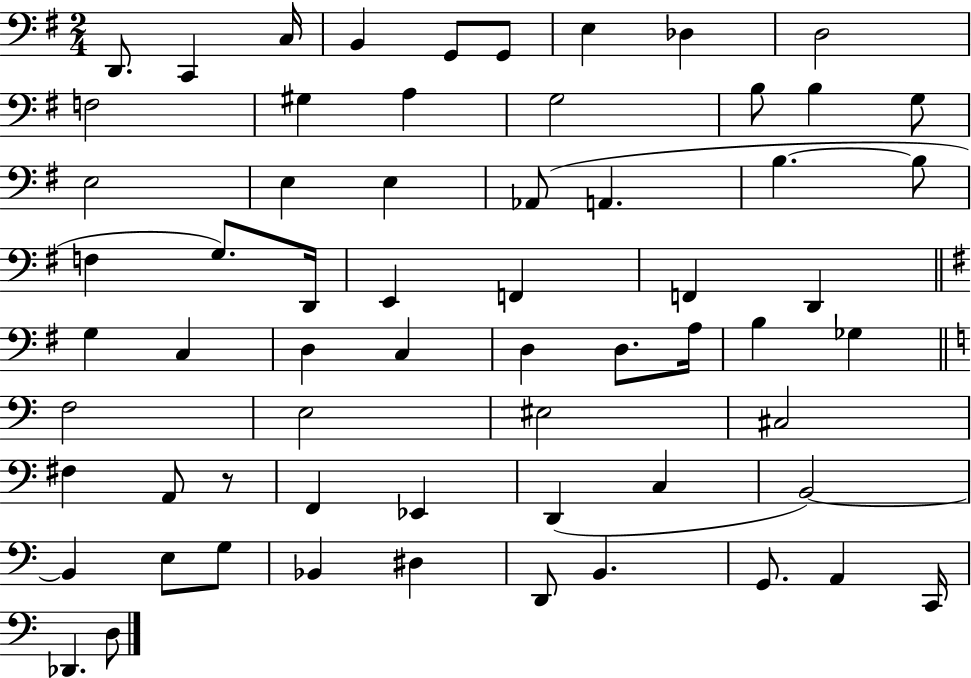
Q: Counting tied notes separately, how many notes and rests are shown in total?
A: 63